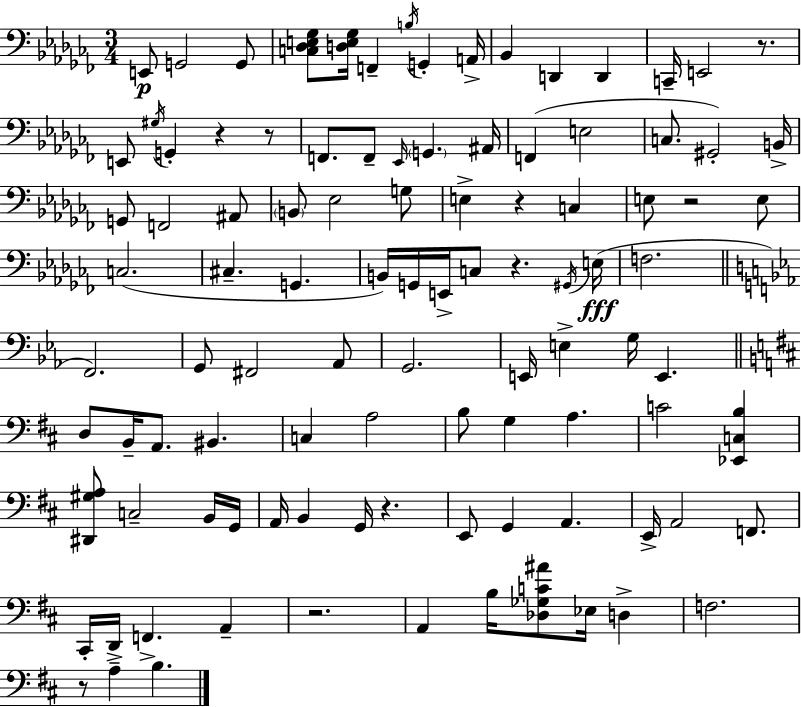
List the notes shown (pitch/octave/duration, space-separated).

E2/e G2/h G2/e [C3,Db3,E3,Gb3]/e [D3,E3,Gb3]/s F2/q {B3/s} G2/q A2/s Bb2/q D2/q D2/q C2/s E2/h R/e. E2/e {G#3/s} G2/q R/q R/e F2/e. F2/e {Eb2/s} G2/q. A#2/s F2/q E3/h C3/e. G#2/h B2/s G2/e F2/h A#2/e B2/e Eb3/h G3/e E3/q R/q C3/q E3/e R/h E3/e C3/h. C#3/q. G2/q. B2/s G2/s E2/s C3/e R/q. {G#2/s} E3/s F3/h. F2/h. G2/e F#2/h Ab2/e G2/h. E2/s E3/q G3/s E2/q. D3/e B2/s A2/e. B#2/q. C3/q A3/h B3/e G3/q A3/q. C4/h [Eb2,C3,B3]/q [D#2,G#3,A3]/e C3/h B2/s G2/s A2/s B2/q G2/s R/q. E2/e G2/q A2/q. E2/s A2/h F2/e. C#2/s D2/s F2/q. A2/q R/h. A2/q B3/s [Db3,Gb3,C4,A#4]/e Eb3/s D3/q F3/h. R/e A3/q B3/q.